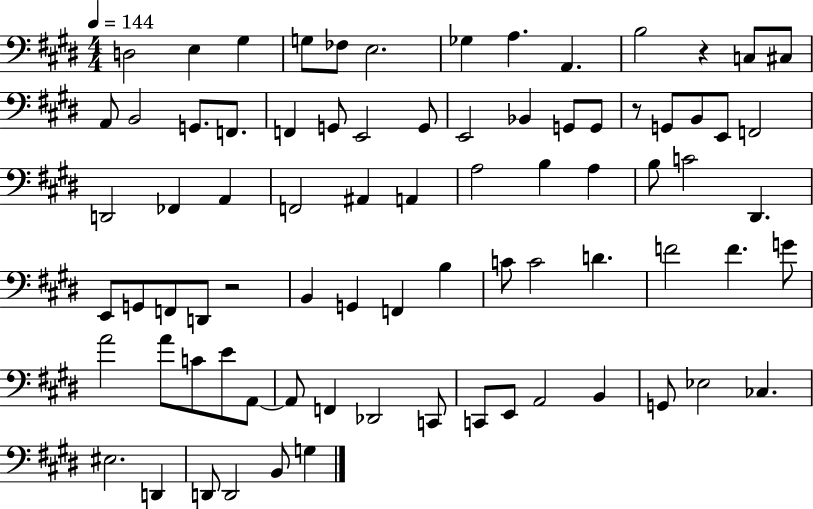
{
  \clef bass
  \numericTimeSignature
  \time 4/4
  \key e \major
  \tempo 4 = 144
  d2 e4 gis4 | g8 fes8 e2. | ges4 a4. a,4. | b2 r4 c8 cis8 | \break a,8 b,2 g,8. f,8. | f,4 g,8 e,2 g,8 | e,2 bes,4 g,8 g,8 | r8 g,8 b,8 e,8 f,2 | \break d,2 fes,4 a,4 | f,2 ais,4 a,4 | a2 b4 a4 | b8 c'2 dis,4. | \break e,8 g,8 f,8 d,8 r2 | b,4 g,4 f,4 b4 | c'8 c'2 d'4. | f'2 f'4. g'8 | \break a'2 a'8 c'8 e'8 a,8~ | a,8 f,4 des,2 c,8 | c,8 e,8 a,2 b,4 | g,8 ees2 ces4. | \break eis2. d,4 | d,8 d,2 b,8 g4 | \bar "|."
}